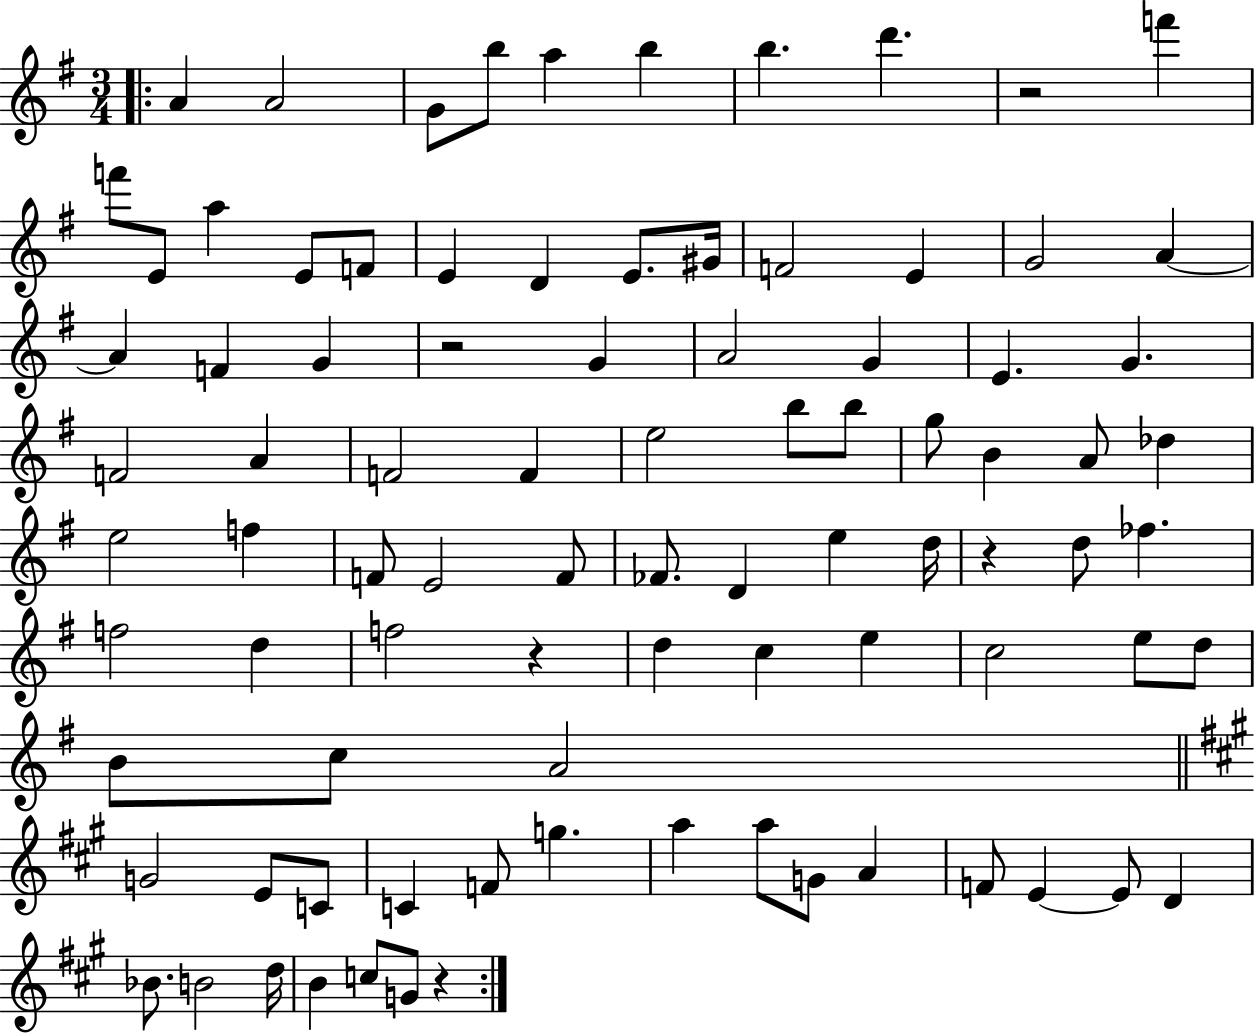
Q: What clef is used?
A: treble